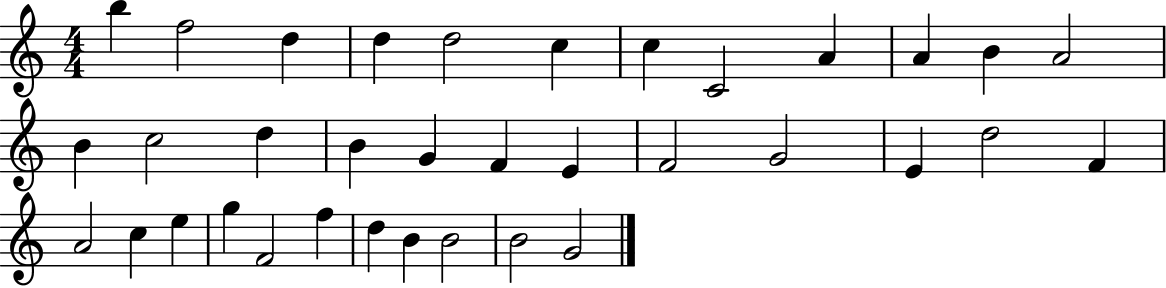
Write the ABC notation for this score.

X:1
T:
M:4/4
L:1/8
K:C
b2 f4 d2 | d2 d4 c2 | c2 C4 A2 | A2 B2 A4 |
B2 c4 d2 | B2 G2 F2 E2 | F4 G4 | E2 d4 F2 |
A4 c2 e2 | g2 F4 f2 | d2 B2 B4 | B4 G4 |]